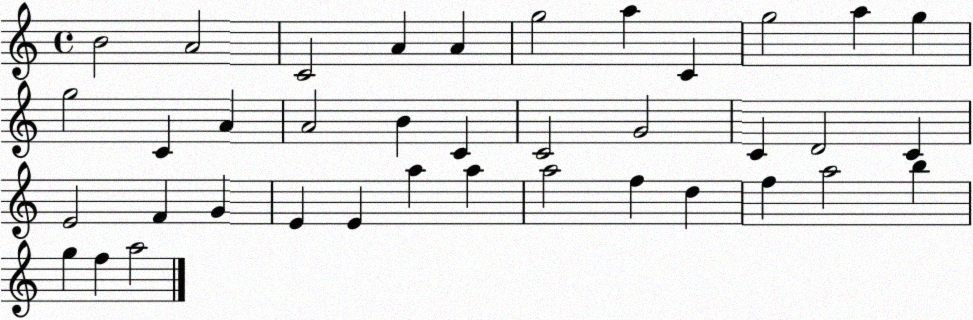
X:1
T:
M:C
L:1/8
K:C
B4 A4 | C4 A2 A2 | g4 a2 C2 | g4 a2 g2 |
g4 C2 A2 | A4 B2 C2 | C4 G4 | C2 D4 C2 |
E4 F2 G2 | E2 E2 a2 a2 | a4 f2 d2 | f2 a4 b2 |
g2 f2 a4 |]